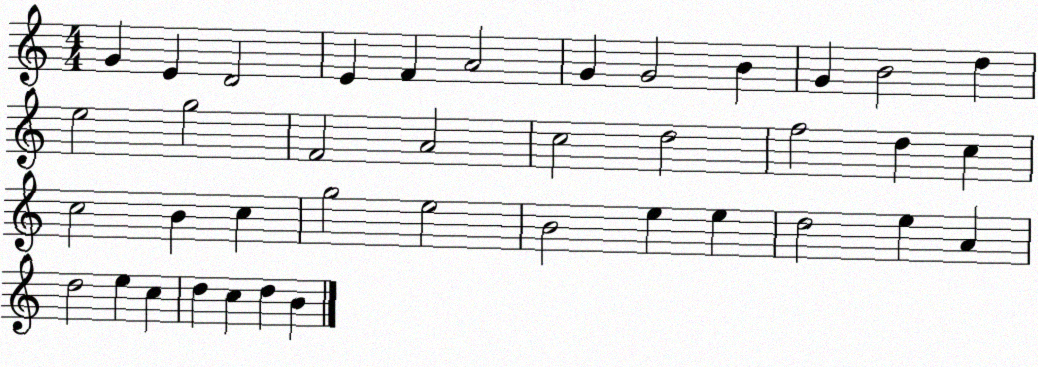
X:1
T:
M:4/4
L:1/8
K:C
G2 E2 D4 | E2 F2 A4 | G2 G4 B2 | G2 B4 d2 |
e4 g4 | F4 A4 | c4 d4 | f4 d2 c2 |
c4 B2 c2 | g4 e4 | B4 e2 e2 | d4 e2 A2 |
d4 e2 c2 | d2 c2 d2 B2 |]